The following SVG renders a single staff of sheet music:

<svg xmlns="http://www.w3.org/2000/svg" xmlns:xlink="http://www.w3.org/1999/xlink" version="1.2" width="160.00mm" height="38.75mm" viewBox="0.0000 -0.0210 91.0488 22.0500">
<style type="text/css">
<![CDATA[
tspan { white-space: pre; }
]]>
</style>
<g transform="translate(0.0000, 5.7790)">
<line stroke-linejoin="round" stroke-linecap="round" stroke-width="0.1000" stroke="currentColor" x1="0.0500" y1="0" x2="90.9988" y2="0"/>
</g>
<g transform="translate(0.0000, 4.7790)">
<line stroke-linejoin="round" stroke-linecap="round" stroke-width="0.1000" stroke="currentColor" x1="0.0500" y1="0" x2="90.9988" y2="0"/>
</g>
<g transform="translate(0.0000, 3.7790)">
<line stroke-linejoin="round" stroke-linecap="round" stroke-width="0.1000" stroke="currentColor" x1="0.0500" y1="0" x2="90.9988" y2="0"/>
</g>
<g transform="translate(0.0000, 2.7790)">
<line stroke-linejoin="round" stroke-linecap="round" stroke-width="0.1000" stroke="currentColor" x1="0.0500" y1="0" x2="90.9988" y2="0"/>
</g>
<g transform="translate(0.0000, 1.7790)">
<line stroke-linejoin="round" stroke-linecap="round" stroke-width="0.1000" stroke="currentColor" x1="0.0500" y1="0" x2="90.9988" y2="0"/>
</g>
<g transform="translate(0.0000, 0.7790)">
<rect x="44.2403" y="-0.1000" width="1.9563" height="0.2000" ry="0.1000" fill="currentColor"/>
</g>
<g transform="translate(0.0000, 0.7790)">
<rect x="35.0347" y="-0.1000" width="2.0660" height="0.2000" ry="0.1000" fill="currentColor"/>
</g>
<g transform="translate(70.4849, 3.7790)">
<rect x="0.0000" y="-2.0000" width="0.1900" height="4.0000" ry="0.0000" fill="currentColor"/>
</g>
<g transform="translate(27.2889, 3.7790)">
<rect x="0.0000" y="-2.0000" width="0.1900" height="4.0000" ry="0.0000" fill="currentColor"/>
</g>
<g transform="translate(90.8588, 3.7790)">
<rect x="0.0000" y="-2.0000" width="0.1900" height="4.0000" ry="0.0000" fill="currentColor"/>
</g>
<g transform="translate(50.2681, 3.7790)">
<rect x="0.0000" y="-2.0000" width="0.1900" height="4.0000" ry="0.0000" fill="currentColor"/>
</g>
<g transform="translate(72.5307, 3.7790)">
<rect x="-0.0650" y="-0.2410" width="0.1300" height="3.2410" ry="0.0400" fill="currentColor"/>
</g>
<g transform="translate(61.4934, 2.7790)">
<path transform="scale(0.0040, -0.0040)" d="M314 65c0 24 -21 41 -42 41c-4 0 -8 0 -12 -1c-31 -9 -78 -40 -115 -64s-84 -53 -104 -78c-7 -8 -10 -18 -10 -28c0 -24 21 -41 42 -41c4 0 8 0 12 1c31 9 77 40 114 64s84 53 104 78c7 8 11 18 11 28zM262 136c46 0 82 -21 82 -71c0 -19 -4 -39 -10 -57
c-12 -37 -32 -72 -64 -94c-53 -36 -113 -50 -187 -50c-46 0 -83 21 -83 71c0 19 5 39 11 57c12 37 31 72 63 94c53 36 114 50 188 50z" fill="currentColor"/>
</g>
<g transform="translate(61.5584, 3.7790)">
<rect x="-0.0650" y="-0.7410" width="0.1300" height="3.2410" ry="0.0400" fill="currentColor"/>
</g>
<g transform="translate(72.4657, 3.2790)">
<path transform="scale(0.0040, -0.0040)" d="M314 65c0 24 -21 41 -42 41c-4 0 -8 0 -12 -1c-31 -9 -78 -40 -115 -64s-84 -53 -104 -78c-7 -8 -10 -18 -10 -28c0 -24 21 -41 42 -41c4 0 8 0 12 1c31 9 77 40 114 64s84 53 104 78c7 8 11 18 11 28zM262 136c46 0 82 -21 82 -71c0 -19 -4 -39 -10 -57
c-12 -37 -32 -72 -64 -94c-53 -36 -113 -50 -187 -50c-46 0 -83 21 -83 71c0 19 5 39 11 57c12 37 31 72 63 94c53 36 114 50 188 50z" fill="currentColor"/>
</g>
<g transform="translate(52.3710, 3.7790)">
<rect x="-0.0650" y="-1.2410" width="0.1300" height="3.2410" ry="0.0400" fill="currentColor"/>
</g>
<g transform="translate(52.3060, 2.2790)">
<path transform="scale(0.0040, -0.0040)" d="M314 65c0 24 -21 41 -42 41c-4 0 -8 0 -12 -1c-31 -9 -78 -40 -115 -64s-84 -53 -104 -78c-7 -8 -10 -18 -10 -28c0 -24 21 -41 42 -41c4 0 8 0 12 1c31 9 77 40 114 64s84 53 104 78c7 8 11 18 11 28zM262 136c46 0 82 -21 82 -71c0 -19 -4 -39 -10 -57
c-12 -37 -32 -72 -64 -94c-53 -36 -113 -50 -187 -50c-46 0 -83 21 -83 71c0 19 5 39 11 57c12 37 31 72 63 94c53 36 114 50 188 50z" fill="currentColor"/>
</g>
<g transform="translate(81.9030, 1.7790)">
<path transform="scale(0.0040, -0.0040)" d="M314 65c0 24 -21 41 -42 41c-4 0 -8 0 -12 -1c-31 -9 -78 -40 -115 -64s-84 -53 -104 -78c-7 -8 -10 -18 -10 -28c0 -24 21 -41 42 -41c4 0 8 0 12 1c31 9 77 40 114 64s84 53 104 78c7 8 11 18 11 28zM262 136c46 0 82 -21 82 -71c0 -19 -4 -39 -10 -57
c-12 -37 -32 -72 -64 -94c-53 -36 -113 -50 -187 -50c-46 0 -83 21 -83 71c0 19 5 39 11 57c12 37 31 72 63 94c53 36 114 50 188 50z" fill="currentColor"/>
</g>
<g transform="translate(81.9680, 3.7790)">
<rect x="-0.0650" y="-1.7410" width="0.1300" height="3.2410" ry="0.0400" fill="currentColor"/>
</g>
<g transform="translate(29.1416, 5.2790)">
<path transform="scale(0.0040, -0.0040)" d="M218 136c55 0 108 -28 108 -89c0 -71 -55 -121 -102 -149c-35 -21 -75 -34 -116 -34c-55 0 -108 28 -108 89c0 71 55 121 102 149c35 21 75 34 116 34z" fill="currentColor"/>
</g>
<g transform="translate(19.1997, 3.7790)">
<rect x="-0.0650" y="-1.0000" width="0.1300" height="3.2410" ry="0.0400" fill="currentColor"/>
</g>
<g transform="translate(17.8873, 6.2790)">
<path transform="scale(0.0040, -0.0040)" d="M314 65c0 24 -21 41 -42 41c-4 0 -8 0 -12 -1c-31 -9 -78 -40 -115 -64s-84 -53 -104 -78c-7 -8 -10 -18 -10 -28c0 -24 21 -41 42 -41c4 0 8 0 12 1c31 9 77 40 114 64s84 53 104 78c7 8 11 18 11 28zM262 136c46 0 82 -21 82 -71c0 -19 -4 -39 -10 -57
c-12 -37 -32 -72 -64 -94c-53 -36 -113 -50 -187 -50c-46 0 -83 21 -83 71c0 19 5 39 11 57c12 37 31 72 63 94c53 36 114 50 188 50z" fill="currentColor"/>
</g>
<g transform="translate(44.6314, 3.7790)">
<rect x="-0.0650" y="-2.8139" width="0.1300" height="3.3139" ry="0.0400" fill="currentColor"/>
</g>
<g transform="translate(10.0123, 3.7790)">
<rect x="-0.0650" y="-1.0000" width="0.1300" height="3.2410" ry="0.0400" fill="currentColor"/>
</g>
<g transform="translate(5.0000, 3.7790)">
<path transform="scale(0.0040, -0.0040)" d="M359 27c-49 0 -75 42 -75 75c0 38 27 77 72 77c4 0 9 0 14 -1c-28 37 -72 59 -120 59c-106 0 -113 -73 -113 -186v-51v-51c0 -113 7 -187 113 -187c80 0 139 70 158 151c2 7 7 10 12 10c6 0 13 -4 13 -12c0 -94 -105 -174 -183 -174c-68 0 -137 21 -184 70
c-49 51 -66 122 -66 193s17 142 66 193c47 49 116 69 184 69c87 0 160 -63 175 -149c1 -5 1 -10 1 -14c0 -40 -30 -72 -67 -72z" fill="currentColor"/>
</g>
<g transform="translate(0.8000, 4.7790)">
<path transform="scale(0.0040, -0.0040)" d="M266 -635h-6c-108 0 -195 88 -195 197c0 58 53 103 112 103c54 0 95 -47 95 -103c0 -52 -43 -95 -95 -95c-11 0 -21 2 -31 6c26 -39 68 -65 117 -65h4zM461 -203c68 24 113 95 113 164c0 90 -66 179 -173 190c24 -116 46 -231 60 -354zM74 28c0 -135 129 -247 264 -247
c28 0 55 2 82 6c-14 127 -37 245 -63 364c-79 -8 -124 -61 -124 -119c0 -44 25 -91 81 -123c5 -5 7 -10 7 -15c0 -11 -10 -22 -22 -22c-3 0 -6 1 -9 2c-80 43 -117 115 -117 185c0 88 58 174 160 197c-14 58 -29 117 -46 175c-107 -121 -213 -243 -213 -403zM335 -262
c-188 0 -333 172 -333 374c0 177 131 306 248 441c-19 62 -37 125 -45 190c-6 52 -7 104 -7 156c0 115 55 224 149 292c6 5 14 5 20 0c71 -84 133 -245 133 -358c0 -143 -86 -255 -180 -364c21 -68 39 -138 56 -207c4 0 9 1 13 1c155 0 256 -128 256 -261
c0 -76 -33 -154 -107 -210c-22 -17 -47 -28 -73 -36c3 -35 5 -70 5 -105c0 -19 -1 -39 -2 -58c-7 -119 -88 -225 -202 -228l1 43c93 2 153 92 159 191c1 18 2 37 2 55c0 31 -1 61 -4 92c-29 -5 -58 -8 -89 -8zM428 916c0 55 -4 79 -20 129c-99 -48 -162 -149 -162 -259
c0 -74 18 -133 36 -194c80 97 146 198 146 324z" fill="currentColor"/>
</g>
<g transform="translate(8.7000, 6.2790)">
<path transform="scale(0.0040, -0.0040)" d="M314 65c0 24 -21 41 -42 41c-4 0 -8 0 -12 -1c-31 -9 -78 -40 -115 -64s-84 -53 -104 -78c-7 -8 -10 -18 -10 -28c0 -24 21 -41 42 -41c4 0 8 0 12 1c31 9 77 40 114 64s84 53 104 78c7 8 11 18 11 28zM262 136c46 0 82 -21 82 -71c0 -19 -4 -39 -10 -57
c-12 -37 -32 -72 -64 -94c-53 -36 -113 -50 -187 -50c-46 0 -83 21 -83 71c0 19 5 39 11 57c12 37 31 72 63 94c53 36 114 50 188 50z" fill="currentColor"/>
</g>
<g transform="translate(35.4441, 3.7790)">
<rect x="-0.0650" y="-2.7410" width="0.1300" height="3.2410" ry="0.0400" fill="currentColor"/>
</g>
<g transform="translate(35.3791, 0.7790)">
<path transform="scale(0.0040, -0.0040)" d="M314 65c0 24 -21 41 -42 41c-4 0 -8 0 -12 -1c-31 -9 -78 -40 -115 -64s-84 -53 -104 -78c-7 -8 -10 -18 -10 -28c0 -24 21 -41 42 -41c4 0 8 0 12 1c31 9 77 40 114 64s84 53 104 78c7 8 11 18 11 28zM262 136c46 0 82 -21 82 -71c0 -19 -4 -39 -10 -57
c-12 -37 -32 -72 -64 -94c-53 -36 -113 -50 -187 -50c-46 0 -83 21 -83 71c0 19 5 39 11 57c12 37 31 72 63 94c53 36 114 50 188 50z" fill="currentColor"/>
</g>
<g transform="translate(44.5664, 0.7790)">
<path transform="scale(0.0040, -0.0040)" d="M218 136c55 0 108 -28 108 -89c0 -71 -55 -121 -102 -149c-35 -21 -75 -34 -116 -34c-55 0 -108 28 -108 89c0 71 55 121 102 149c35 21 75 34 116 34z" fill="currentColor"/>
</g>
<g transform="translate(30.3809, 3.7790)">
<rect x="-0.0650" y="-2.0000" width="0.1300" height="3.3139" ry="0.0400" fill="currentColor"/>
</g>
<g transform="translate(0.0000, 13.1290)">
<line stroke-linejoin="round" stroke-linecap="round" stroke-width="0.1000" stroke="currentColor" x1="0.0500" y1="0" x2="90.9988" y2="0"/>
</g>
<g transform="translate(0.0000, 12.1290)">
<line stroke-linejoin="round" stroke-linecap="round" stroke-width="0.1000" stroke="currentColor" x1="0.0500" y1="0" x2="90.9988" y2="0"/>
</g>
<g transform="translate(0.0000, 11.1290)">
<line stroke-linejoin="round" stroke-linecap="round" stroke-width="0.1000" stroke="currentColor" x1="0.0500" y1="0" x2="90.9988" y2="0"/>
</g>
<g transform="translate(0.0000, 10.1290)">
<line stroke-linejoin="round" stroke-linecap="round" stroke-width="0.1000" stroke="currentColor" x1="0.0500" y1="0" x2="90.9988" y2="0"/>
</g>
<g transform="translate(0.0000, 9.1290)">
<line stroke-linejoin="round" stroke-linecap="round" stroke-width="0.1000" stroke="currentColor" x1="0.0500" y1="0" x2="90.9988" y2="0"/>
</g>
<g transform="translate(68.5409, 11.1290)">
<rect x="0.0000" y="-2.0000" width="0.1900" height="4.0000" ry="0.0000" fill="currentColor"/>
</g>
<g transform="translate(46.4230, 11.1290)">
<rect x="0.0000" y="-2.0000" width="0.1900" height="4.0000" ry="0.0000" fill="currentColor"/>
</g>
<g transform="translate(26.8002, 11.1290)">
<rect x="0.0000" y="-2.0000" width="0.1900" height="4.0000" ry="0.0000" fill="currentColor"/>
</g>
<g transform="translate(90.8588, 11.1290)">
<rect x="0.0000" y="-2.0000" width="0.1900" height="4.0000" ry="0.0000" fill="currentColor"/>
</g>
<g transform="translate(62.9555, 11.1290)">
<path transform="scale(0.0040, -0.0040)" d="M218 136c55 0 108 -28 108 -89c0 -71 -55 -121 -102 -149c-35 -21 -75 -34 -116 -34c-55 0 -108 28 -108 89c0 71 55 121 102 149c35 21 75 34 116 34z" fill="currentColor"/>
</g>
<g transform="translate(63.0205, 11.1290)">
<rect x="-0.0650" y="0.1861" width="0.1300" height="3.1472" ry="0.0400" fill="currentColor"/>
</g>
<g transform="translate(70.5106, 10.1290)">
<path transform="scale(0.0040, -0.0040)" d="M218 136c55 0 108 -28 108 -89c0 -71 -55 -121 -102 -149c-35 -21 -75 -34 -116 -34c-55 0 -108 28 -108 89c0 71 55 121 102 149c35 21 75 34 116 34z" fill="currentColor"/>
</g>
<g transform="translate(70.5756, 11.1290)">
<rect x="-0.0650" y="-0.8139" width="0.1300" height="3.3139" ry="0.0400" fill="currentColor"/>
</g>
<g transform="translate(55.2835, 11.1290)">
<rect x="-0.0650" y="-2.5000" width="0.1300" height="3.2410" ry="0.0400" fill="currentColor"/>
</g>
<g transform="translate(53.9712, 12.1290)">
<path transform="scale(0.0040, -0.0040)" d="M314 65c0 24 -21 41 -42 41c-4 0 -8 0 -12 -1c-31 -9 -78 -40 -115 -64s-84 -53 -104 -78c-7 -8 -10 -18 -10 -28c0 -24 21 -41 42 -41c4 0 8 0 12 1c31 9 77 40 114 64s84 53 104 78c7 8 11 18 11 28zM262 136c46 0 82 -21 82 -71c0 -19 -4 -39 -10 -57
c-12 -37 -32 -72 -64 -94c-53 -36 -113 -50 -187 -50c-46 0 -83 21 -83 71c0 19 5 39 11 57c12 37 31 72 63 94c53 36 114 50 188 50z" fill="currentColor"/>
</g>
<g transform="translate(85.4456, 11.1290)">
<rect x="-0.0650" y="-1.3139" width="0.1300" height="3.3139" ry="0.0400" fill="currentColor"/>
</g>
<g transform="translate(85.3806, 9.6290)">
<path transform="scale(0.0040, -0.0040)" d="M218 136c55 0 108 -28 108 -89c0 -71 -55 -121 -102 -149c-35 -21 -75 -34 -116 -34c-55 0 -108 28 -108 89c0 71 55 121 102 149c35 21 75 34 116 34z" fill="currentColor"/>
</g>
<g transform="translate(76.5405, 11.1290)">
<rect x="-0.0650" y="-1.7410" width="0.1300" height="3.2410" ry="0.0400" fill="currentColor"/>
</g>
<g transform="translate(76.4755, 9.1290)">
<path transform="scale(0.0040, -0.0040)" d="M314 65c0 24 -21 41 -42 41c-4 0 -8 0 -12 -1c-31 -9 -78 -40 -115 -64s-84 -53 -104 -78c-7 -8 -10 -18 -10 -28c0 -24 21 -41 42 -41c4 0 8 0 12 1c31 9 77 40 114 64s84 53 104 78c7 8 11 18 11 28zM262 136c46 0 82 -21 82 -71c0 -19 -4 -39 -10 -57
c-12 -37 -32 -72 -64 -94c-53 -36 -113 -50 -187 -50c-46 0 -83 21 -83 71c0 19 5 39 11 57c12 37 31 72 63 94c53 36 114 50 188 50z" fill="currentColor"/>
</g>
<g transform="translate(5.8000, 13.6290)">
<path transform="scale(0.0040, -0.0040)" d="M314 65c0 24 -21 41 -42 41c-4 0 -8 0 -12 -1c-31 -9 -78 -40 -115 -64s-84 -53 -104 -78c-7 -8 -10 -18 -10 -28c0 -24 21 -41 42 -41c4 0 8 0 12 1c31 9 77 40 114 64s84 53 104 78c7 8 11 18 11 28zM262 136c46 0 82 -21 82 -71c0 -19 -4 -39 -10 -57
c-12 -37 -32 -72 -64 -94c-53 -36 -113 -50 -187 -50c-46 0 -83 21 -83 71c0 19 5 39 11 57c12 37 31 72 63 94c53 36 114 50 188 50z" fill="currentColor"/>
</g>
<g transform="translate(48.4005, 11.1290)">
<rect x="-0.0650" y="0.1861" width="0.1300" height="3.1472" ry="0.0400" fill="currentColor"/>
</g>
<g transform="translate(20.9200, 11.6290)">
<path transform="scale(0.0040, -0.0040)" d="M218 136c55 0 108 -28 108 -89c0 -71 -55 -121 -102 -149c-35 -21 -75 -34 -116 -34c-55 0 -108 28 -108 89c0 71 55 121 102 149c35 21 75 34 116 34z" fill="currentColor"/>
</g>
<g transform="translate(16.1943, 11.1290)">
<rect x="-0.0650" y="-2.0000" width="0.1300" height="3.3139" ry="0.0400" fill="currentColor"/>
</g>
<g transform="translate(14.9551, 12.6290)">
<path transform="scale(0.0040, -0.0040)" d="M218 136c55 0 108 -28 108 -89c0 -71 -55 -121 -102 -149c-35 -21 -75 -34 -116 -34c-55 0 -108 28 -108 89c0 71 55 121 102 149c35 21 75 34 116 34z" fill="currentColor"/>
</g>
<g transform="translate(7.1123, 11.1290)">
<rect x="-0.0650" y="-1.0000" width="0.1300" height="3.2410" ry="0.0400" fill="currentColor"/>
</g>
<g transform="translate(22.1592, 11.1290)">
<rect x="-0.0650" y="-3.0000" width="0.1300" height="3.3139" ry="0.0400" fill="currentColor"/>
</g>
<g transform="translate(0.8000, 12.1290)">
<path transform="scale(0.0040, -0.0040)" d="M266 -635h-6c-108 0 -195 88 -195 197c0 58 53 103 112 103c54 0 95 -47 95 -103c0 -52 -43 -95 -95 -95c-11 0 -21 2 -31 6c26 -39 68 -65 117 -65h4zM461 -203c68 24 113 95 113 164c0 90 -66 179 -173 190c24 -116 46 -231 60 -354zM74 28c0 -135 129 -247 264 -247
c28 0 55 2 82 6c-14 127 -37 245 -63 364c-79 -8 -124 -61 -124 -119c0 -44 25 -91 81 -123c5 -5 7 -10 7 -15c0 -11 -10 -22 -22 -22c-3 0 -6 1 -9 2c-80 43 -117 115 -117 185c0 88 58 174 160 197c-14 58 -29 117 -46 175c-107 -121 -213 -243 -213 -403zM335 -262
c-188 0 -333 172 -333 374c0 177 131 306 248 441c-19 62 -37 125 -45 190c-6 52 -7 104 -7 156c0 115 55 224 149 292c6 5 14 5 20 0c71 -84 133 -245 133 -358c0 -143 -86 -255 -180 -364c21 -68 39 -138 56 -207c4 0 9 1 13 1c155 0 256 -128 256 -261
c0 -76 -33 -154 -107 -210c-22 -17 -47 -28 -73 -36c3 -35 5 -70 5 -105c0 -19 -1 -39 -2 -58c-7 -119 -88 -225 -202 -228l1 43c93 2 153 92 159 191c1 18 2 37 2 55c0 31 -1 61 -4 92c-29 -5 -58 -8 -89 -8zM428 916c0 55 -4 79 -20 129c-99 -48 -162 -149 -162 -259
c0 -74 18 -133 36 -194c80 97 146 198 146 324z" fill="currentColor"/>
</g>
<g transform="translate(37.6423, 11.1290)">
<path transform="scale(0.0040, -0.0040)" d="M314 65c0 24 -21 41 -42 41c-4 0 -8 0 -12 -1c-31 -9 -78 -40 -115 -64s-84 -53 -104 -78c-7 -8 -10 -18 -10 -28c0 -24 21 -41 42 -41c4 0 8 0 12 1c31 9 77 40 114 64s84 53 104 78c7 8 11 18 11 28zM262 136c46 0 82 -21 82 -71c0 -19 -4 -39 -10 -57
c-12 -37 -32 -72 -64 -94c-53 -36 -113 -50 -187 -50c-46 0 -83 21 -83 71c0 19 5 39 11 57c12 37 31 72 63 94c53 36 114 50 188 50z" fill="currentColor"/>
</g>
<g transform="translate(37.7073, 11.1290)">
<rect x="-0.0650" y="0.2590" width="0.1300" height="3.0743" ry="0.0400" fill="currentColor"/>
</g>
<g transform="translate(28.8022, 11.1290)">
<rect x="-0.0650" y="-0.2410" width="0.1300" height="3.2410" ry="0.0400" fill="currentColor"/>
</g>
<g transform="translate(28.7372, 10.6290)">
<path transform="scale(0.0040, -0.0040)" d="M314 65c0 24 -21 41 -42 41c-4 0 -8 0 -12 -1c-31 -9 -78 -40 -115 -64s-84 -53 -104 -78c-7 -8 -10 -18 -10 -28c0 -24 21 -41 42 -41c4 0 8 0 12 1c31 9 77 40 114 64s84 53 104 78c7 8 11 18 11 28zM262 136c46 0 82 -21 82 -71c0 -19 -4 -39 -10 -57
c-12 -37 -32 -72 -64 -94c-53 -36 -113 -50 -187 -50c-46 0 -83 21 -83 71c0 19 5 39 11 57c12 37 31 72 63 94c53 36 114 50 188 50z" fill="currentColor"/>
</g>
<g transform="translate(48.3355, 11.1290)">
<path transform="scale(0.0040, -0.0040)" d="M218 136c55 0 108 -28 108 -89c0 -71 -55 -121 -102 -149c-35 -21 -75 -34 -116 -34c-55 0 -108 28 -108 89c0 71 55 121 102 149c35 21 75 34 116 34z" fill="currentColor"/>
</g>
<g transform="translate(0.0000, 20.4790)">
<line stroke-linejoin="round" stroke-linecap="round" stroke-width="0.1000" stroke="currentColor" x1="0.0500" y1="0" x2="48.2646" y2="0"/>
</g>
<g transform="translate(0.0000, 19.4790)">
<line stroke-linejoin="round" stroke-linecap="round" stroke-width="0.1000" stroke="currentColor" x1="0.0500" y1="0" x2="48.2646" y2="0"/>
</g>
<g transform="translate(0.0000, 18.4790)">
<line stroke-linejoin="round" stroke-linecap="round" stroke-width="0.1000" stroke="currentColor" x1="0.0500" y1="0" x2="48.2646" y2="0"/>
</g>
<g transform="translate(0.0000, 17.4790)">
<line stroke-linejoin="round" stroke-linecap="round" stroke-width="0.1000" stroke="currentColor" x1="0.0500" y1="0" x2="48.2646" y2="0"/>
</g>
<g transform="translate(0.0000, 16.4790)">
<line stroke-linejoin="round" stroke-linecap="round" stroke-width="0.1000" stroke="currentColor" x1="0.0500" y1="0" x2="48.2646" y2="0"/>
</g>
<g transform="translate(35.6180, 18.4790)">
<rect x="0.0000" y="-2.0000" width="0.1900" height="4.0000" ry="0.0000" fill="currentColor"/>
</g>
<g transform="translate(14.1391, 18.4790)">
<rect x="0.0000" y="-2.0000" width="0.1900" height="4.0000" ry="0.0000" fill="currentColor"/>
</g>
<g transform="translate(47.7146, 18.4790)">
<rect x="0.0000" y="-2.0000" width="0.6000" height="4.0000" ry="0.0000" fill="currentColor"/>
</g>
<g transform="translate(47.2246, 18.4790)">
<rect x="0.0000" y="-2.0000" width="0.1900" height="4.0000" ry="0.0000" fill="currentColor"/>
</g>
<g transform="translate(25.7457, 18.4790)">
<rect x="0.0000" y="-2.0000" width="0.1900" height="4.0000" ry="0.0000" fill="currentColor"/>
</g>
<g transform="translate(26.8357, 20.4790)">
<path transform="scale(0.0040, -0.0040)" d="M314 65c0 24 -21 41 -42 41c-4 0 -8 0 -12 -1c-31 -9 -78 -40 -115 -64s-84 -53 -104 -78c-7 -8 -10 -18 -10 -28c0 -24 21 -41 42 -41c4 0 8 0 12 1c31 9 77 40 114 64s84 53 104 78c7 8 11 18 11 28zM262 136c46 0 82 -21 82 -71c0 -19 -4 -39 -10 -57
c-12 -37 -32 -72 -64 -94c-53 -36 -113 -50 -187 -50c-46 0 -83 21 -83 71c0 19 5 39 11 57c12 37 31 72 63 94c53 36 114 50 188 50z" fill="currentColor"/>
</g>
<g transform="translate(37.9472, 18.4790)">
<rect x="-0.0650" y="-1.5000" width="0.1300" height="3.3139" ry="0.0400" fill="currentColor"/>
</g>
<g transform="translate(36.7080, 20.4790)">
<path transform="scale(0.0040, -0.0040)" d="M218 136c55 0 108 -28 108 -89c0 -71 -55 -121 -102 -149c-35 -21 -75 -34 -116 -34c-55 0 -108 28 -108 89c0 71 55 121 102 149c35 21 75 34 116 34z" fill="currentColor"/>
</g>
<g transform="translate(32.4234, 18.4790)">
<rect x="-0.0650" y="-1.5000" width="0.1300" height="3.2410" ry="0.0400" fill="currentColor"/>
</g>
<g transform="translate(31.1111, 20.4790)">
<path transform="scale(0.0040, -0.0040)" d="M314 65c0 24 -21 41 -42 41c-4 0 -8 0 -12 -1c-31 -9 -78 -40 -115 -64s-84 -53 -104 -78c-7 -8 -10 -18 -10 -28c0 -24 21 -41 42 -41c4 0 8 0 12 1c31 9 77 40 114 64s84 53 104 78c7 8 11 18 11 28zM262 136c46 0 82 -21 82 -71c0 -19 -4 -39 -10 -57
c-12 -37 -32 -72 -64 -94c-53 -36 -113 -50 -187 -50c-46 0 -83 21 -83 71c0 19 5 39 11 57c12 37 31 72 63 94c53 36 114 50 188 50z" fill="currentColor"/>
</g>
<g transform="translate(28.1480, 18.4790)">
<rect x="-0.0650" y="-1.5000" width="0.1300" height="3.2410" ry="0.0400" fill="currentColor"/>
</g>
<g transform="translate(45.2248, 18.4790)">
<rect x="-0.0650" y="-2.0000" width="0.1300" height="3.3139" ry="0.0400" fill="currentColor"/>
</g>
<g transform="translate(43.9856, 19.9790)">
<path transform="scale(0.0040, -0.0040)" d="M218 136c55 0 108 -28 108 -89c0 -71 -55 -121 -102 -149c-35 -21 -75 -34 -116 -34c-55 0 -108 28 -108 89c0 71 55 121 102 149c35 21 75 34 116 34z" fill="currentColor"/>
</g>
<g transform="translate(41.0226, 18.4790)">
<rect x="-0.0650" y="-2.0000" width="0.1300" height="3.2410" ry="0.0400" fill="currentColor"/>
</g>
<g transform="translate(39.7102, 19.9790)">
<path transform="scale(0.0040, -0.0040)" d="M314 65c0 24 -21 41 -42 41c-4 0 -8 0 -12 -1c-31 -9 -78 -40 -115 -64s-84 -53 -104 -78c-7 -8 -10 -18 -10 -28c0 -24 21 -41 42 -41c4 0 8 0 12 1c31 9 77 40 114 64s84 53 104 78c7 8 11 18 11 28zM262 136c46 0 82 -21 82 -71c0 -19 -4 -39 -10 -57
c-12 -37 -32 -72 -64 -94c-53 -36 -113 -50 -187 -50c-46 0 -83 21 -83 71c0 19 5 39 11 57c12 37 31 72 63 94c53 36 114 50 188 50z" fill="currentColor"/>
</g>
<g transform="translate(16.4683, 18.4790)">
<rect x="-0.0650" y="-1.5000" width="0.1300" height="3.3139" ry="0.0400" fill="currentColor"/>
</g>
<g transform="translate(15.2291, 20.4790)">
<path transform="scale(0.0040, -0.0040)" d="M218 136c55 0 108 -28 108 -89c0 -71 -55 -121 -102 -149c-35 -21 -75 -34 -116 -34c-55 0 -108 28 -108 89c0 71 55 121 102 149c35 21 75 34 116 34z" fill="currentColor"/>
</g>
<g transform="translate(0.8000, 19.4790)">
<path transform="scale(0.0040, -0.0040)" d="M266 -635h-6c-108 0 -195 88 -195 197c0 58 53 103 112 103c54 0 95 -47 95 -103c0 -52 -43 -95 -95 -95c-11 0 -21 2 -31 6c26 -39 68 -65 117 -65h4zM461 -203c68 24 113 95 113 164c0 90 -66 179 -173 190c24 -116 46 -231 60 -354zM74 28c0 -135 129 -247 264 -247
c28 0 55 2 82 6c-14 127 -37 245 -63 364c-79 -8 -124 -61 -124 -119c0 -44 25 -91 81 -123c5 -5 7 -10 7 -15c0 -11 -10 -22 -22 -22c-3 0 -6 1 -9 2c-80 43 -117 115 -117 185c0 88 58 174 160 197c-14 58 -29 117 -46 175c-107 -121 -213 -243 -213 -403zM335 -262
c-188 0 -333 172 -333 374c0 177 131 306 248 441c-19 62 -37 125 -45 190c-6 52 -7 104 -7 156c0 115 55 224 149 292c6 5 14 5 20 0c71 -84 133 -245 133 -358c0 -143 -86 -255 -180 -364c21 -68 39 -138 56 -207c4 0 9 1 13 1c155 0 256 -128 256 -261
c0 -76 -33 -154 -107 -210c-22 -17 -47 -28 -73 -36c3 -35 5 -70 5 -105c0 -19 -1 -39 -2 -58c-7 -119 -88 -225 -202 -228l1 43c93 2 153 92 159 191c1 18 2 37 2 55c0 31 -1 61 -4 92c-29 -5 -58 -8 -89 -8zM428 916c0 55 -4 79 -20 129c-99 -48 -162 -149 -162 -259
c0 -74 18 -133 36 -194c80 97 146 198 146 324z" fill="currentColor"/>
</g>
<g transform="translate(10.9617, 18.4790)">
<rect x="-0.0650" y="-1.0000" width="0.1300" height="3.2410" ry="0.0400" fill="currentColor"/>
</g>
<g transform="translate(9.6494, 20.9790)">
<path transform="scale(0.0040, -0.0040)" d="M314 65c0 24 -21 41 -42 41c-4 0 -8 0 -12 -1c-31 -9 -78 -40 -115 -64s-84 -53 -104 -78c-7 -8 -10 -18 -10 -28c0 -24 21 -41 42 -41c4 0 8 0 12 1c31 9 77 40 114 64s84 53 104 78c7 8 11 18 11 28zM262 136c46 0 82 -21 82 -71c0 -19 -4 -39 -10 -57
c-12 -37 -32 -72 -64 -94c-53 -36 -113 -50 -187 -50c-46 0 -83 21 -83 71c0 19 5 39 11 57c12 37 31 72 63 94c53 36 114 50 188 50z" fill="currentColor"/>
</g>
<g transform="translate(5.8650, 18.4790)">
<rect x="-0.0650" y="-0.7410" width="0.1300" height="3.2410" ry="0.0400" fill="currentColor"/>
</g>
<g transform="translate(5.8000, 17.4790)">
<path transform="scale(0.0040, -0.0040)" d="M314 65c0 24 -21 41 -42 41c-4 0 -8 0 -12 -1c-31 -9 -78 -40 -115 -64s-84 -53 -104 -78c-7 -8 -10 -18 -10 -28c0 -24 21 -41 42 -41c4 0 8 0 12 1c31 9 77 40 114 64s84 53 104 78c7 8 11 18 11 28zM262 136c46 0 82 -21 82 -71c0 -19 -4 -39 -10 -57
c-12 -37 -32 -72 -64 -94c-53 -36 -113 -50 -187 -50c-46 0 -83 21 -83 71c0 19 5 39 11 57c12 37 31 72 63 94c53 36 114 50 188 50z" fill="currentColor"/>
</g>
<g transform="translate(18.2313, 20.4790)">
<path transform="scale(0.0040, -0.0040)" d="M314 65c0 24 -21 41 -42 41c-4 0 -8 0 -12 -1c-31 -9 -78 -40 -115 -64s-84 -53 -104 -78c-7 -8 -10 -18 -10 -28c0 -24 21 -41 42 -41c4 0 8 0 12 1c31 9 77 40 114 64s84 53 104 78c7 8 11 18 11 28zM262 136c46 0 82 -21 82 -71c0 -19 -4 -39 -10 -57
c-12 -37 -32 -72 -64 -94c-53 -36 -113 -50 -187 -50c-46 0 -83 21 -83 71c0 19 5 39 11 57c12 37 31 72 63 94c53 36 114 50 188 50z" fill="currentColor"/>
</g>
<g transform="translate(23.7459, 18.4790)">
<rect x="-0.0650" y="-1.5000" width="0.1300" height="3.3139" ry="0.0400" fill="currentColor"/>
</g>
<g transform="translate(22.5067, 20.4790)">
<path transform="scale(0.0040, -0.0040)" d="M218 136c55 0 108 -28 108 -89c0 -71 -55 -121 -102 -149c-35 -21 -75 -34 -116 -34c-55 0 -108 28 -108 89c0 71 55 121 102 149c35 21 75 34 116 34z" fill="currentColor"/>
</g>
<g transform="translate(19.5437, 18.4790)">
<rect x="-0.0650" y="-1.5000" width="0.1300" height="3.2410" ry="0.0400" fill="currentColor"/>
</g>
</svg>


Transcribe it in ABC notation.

X:1
T:
M:C
L:1/8
K:C
D4 D4 | F2 a4 a2 | e4 d4 | c4 f4 |
D4 F2 A2 | c4 B4 | B2 G4 B2 | d2 f4 e2 |
d4 D4 | E2 E4 E2 | E4 E4 | E2 F4 F2 |]